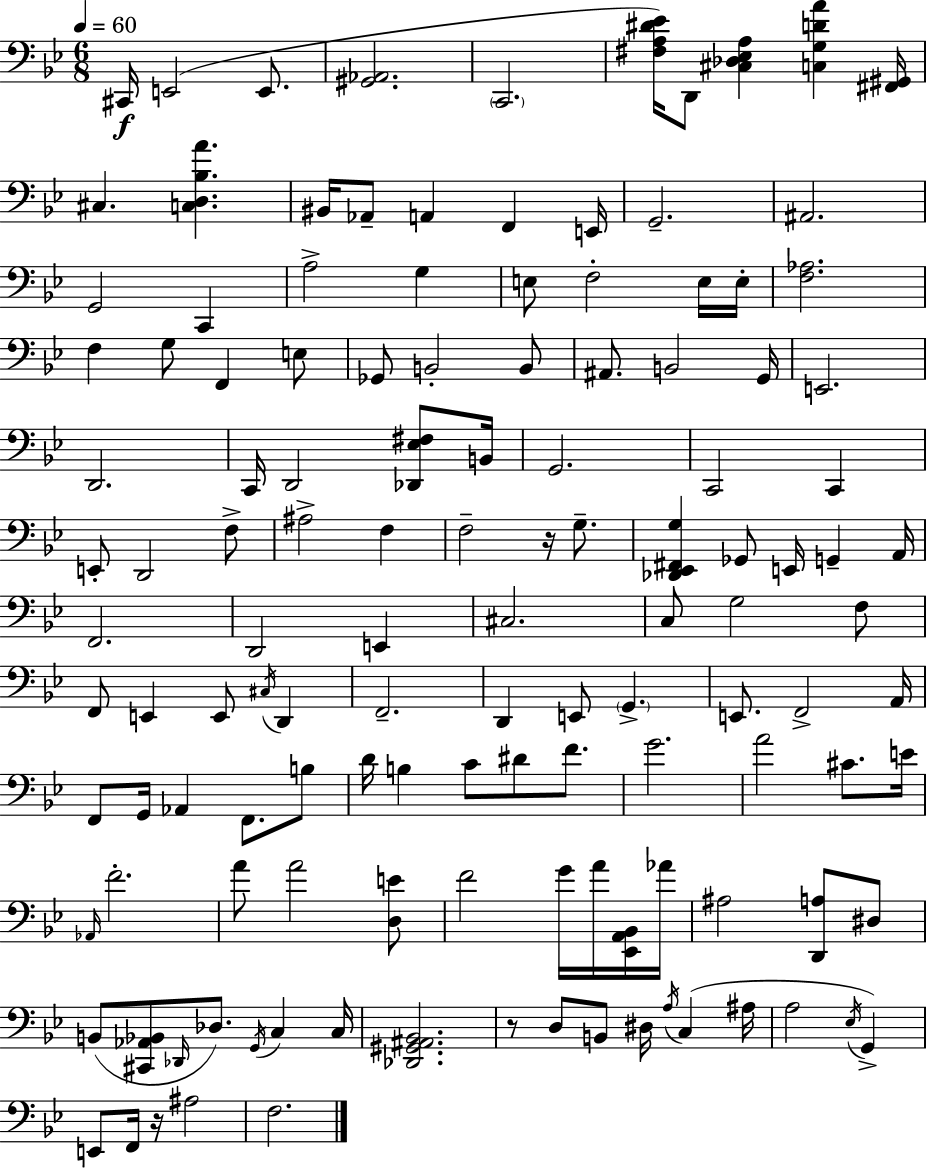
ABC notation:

X:1
T:
M:6/8
L:1/8
Q:1/4=60
K:Gm clef=bass
!f!^C,,/2 (=E,,4 =E,,3/2 | [^G,,_A,,]6 | C,,6 | [^F,A,^DE]/2) =D,, [^C,_D,E,A,]2 [=C,G,=DA]2 [^F,,^G,,]/2 |
^C,3 [=C,D,B,A]3 | ^B,,/2 !tenuto!_A,, =A,,2 F,,2 =E,,/2 | !tenuto!G,,6 | ^A,,6 |
G,,4 C,,2 | !accent!A,4 G,2 | =E, .F,4 =E,/2 .=E,/2 | [F,_A,]6 |
F,2 G, F,,2 =E, | _G,, .=B,,4 =B,, | ^A,,3/2 =B,,4 G,,/2 | =E,,6 |
D,,6 | C,,/2 D,,4 [_D,,E,^F,] =B,,/2 | G,,6 | C,,4 C,,2 |
.=E,, D,,4 !accent!F, | !accent!^A,4 F,2 | !tenuto!F,4 z/2 !tenuto!G,3/2 | [_D,,E,,^F,,G,]2 _G,, =E,,/2 !tenuto!=G,,2 A,,/2 |
F,,6 | D,,4 =E,,2 | ^C,6 | C, G,4 F, |
F,, =E,,2 =E,, {/^C,/2} D,,2 | !tenuto!F,,6 | D,,2 =E,, !accent!G,,3 | =E,,3/2 !accent!F,,4 A,,/2 |
F,, G,,/2 _A,,2 F,,3/2 =B, | D/2 =B,2 C ^D F3/2 | G6 | A4 ^C3/2 =E/2 |
{_A,,/2} .F6 | A A4 [D,=E] | F4 G/2 A/2 [E,,A,,B,,]/2 _A/2 | ^A,4 [D,,=A,] ^D, |
(=B,, [^C,,_A,,_B,,] {_D,,/2} _D,3/2) {/G,,/2} =C,2 =C,/2 | [_D,,^G,,^A,,B,,]6 | z D, =B,, ^D,/2 {/A,/2} (C,2 ^A,/2 | A,4 {/E,/2} !accent!G,,2) |
=E,, F,,/2 z/2 ^A,4 | F,6 |]